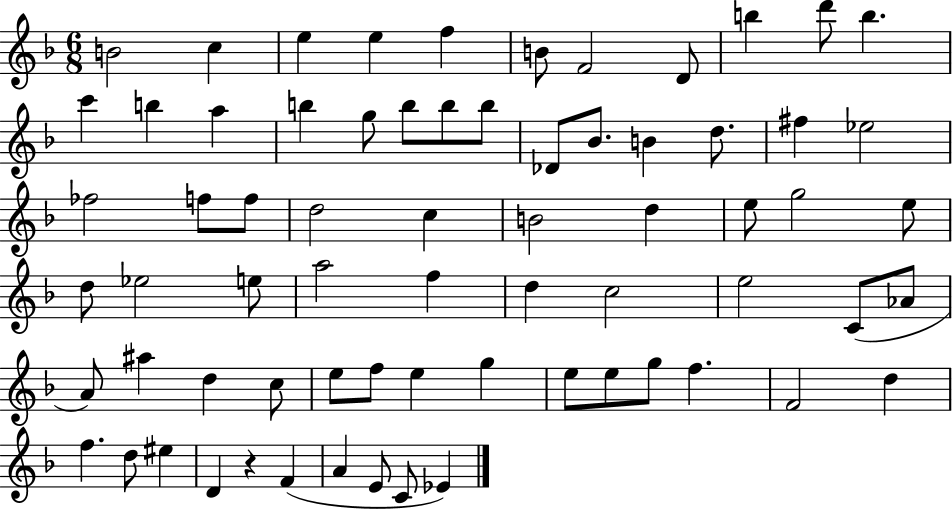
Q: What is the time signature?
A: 6/8